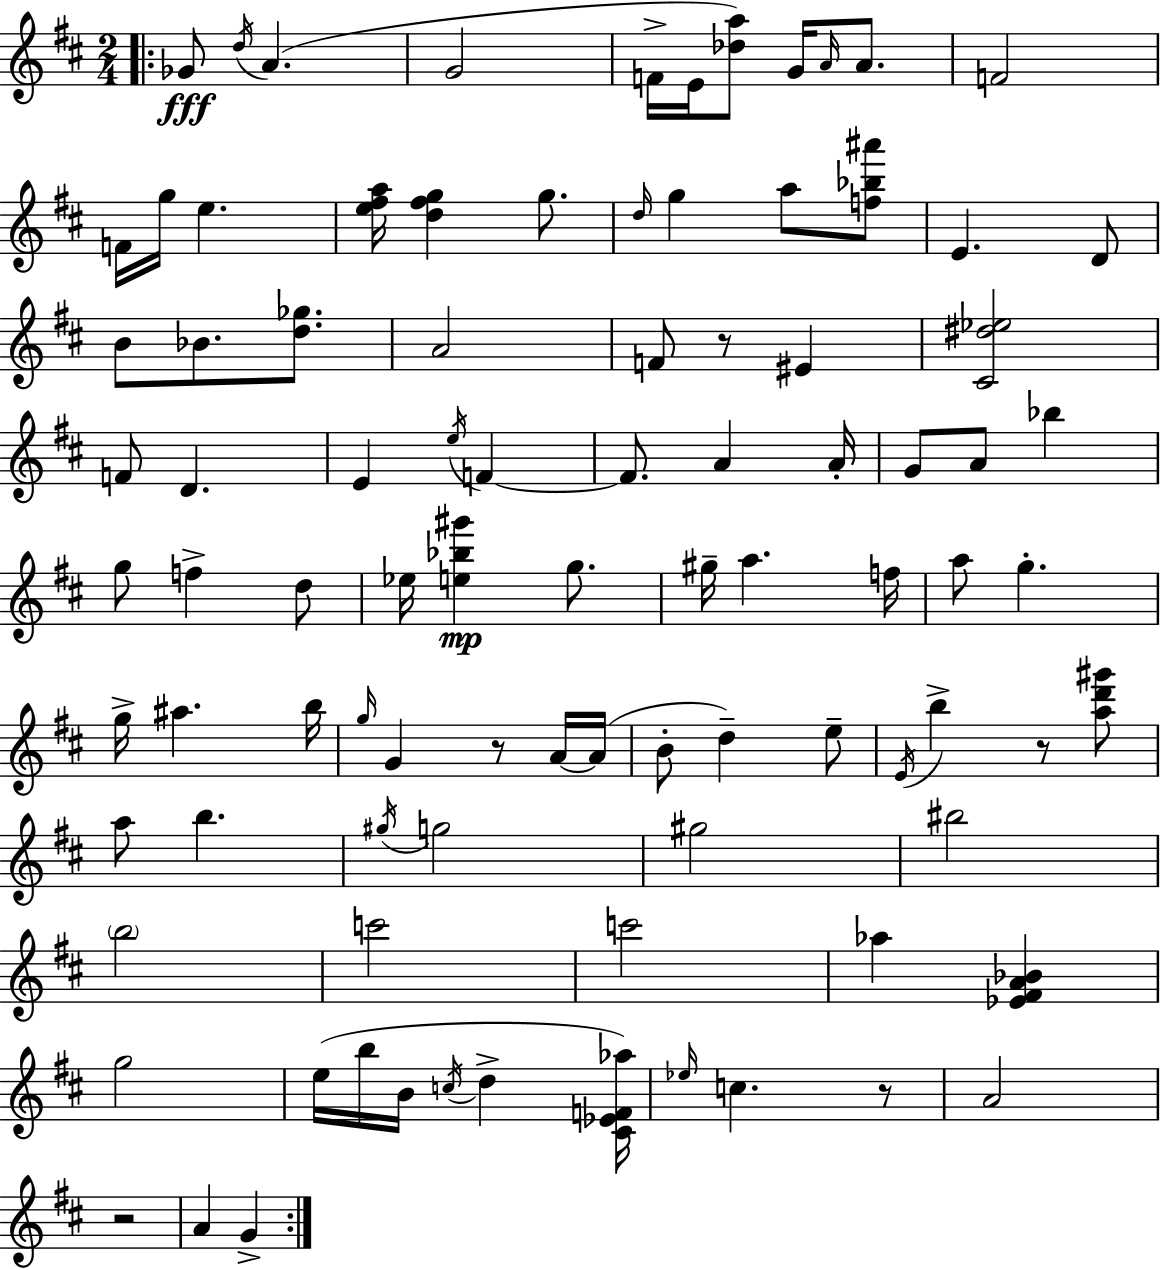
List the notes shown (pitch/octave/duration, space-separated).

Gb4/e {D5/s} A4/q. G4/h F4/s E4/s [Db5,A5]/e G4/s {A4/s} A4/e. F4/h F4/s G5/s E5/q. [E5,F#5,A5]/s [D5,F#5,G5]/q G5/e. {D5/s} G5/q A5/e [F5,Bb5,A#6]/e E4/q. D4/e B4/e Bb4/e. [D5,Gb5]/e. A4/h F4/e R/e E#4/q [C#4,D#5,Eb5]/h F4/e D4/q. E4/q {E5/s} F4/q F4/e. A4/q A4/s G4/e A4/e Bb5/q G5/e F5/q D5/e Eb5/s [E5,Bb5,G#6]/q G5/e. G#5/s A5/q. F5/s A5/e G5/q. G5/s A#5/q. B5/s {G5/s} G4/q R/e A4/s A4/s B4/e D5/q E5/e {E4/s} B5/q R/e [A5,D6,G#6]/e A5/e B5/q. {G#5/s} G5/h G#5/h B#5/h B5/h C6/h C6/h Ab5/q [Eb4,F#4,A4,Bb4]/q G5/h E5/s B5/s B4/s {C5/s} D5/q [C#4,Eb4,F4,Ab5]/s {Eb5/s} C5/q. R/e A4/h R/h A4/q G4/q